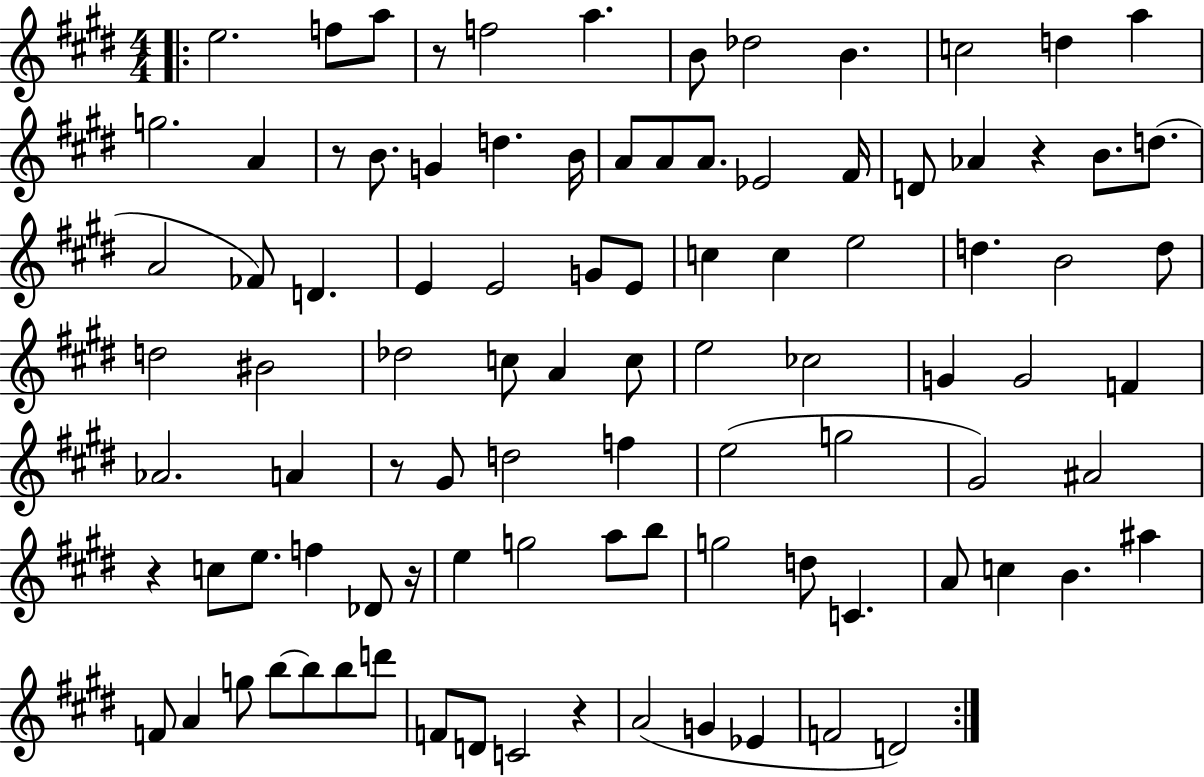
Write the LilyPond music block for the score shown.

{
  \clef treble
  \numericTimeSignature
  \time 4/4
  \key e \major
  \repeat volta 2 { \bar ".|:" e''2. f''8 a''8 | r8 f''2 a''4. | b'8 des''2 b'4. | c''2 d''4 a''4 | \break g''2. a'4 | r8 b'8. g'4 d''4. b'16 | a'8 a'8 a'8. ees'2 fis'16 | d'8 aes'4 r4 b'8. d''8.( | \break a'2 fes'8) d'4. | e'4 e'2 g'8 e'8 | c''4 c''4 e''2 | d''4. b'2 d''8 | \break d''2 bis'2 | des''2 c''8 a'4 c''8 | e''2 ces''2 | g'4 g'2 f'4 | \break aes'2. a'4 | r8 gis'8 d''2 f''4 | e''2( g''2 | gis'2) ais'2 | \break r4 c''8 e''8. f''4 des'8 r16 | e''4 g''2 a''8 b''8 | g''2 d''8 c'4. | a'8 c''4 b'4. ais''4 | \break f'8 a'4 g''8 b''8~ b''8 b''8 d'''8 | f'8 d'8 c'2 r4 | a'2( g'4 ees'4 | f'2 d'2) | \break }
}